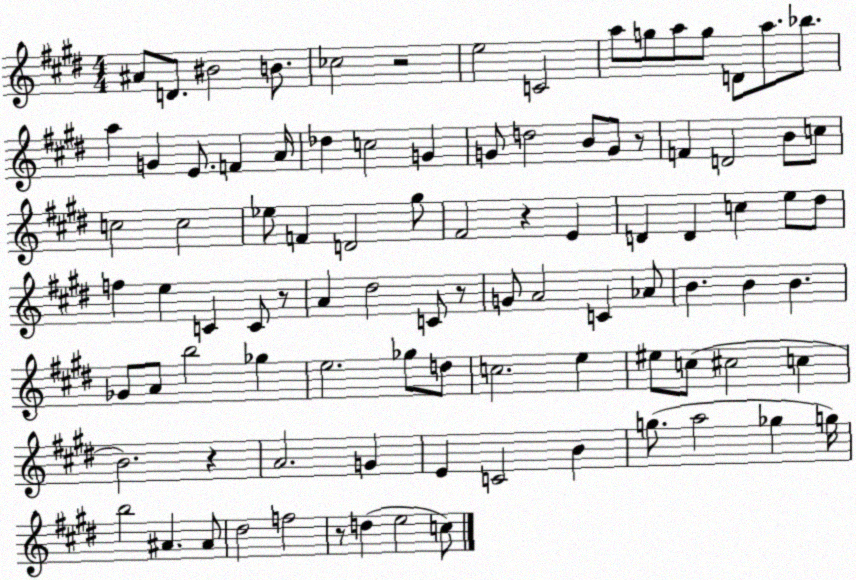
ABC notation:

X:1
T:
M:4/4
L:1/8
K:E
^A =D3/2 ^B4 =B3/2 | _c4 z4 | e4 =C4 | a =g a =g =D a3/2 _b3/2 |
a2 =G2 E3/2 =F2 A/2 | _d2 =c4 =G2 | =G =d4 B =G z | =F2 =D4 B =c |
=c4 =c4 | _e =F2 =D4 g | F4 z2 E2 | =D2 =D2 =c2 e ^d |
=f2 e2 =C2 =C z | A2 d4 =C z | =G A4 =C2 _A | B3 B2 B3 |
_G A b4 _g2 | e6 _g =d | =c6 e2 | ^e (=c ^c4 =c2 |
B6) z2 | A6 =G2 | E2 =C4 B2 | (=g3/2 a4 _g2 =g/2) |
b4 ^A3 ^A | d4 =f4 | z (=d2 e4 =c) |]